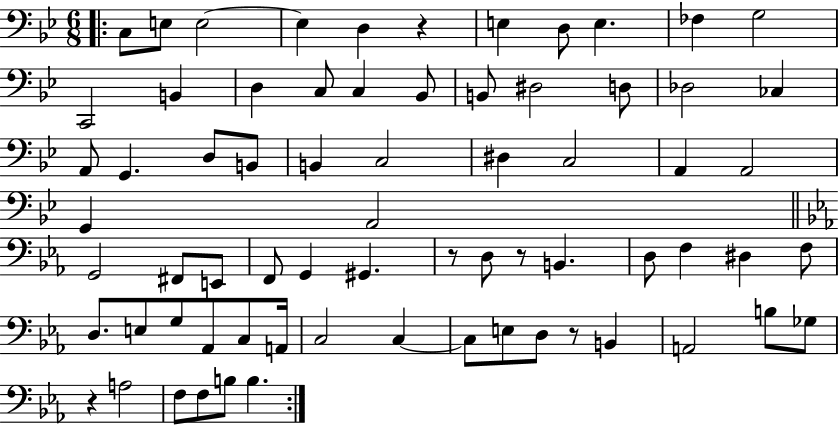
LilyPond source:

{
  \clef bass
  \numericTimeSignature
  \time 6/8
  \key bes \major
  \repeat volta 2 { \bar ".|:" c8 e8 e2~ | e4 d4 r4 | e4 d8 e4. | fes4 g2 | \break c,2 b,4 | d4 c8 c4 bes,8 | b,8 dis2 d8 | des2 ces4 | \break a,8 g,4. d8 b,8 | b,4 c2 | dis4 c2 | a,4 a,2 | \break g,4 a,2 | \bar "||" \break \key c \minor g,2 fis,8 e,8 | f,8 g,4 gis,4. | r8 d8 r8 b,4. | d8 f4 dis4 f8 | \break d8. e8 g8 aes,8 c8 a,16 | c2 c4~ | c8 e8 d8 r8 b,4 | a,2 b8 ges8 | \break r4 a2 | f8 f8 b8 b4. | }
}